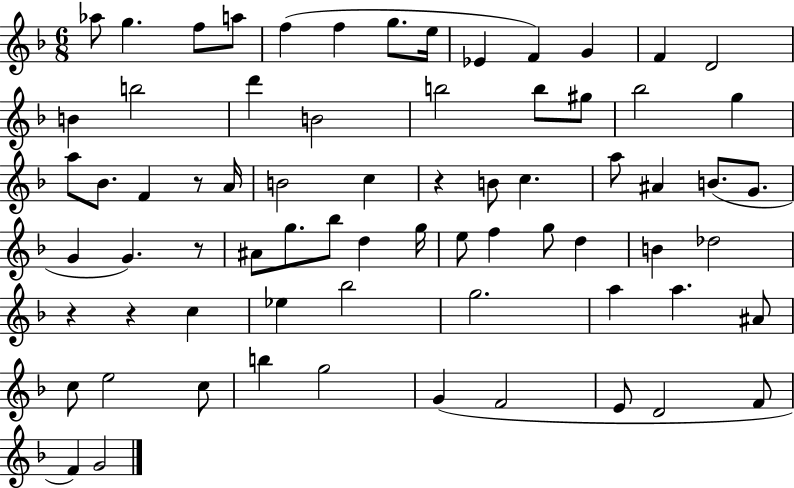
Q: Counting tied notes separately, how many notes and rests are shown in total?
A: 71